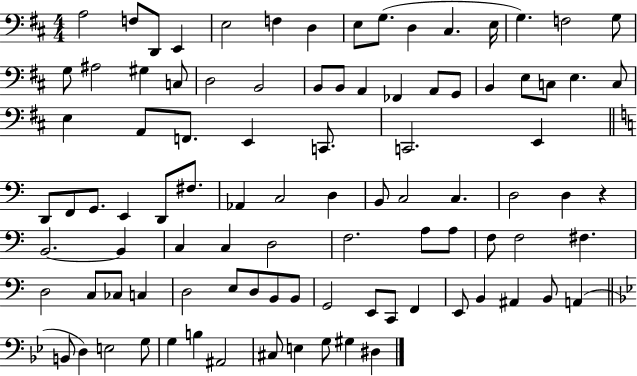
{
  \clef bass
  \numericTimeSignature
  \time 4/4
  \key d \major
  a2 f8 d,8 e,4 | e2 f4 d4 | e8 g8.( d4 cis4. e16 | g4.) f2 g8 | \break g8 ais2 gis4 c8 | d2 b,2 | b,8 b,8 a,4 fes,4 a,8 g,8 | b,4 e8 c8 e4. c8 | \break e4 a,8 f,8. e,4 c,8. | c,2. e,4 | \bar "||" \break \key a \minor d,8 f,8 g,8. e,4 d,8 fis8. | aes,4 c2 d4 | b,8 c2 c4. | d2 d4 r4 | \break b,2.~ b,4 | c4 c4 d2 | f2. a8 a8 | f8 f2 fis4. | \break d2 c8 ces8 c4 | d2 e8 d8 b,8 b,8 | g,2 e,8 c,8 f,4 | e,8 b,4 ais,4 b,8 a,4( | \break \bar "||" \break \key g \minor b,8 d4) e2 g8 | g4 b4 ais,2 | cis8 e4 g8 gis4 dis4 | \bar "|."
}